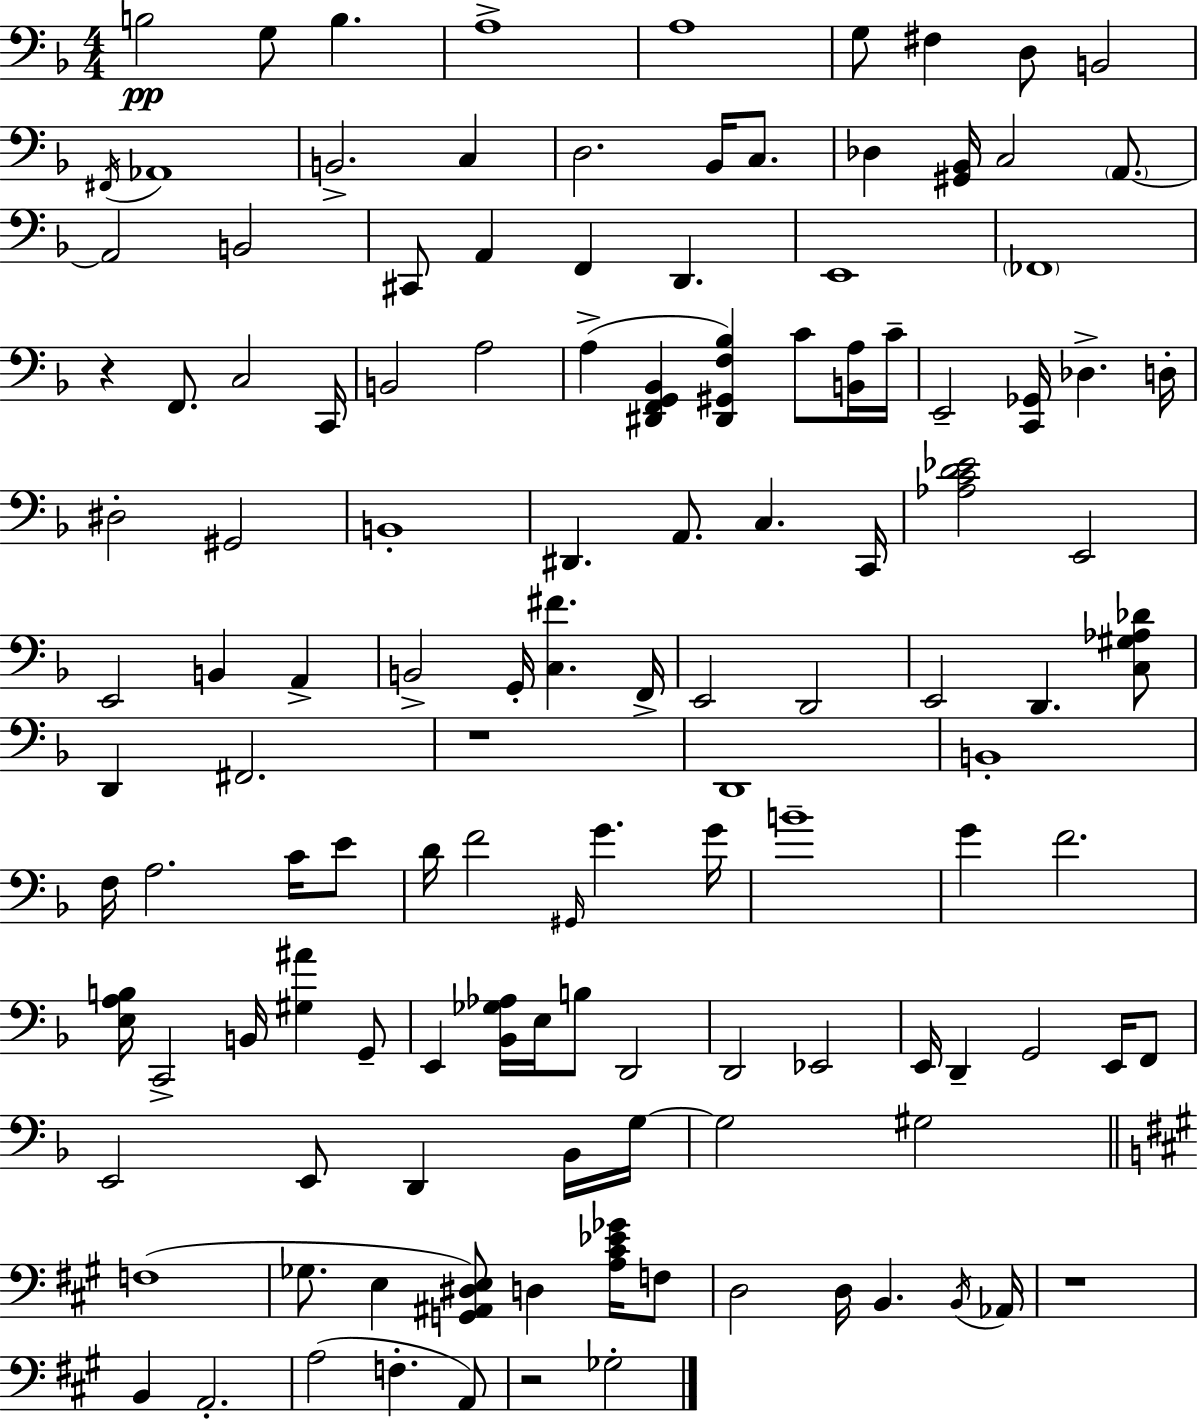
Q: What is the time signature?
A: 4/4